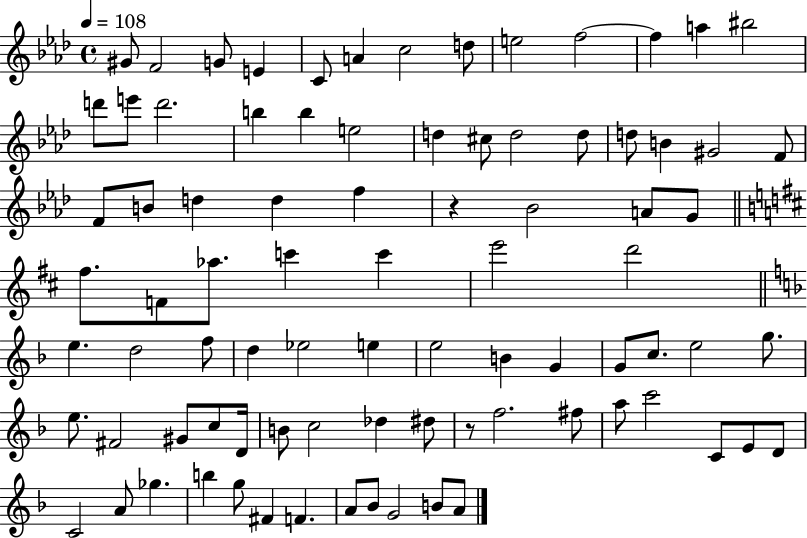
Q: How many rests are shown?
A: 2